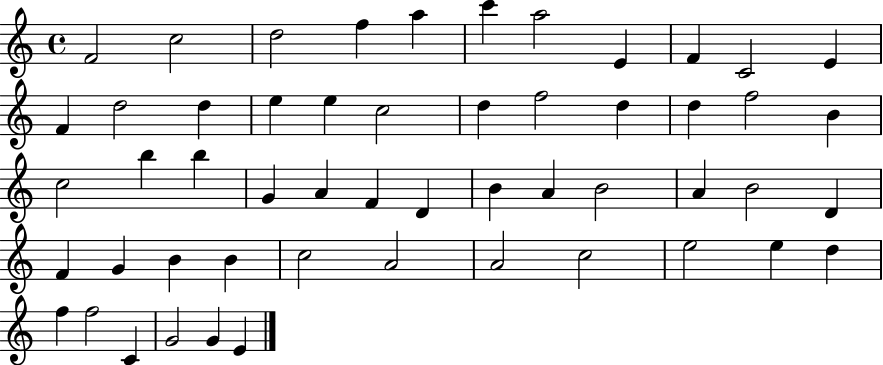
{
  \clef treble
  \time 4/4
  \defaultTimeSignature
  \key c \major
  f'2 c''2 | d''2 f''4 a''4 | c'''4 a''2 e'4 | f'4 c'2 e'4 | \break f'4 d''2 d''4 | e''4 e''4 c''2 | d''4 f''2 d''4 | d''4 f''2 b'4 | \break c''2 b''4 b''4 | g'4 a'4 f'4 d'4 | b'4 a'4 b'2 | a'4 b'2 d'4 | \break f'4 g'4 b'4 b'4 | c''2 a'2 | a'2 c''2 | e''2 e''4 d''4 | \break f''4 f''2 c'4 | g'2 g'4 e'4 | \bar "|."
}